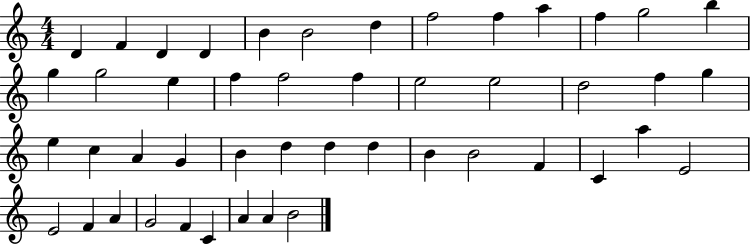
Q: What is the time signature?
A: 4/4